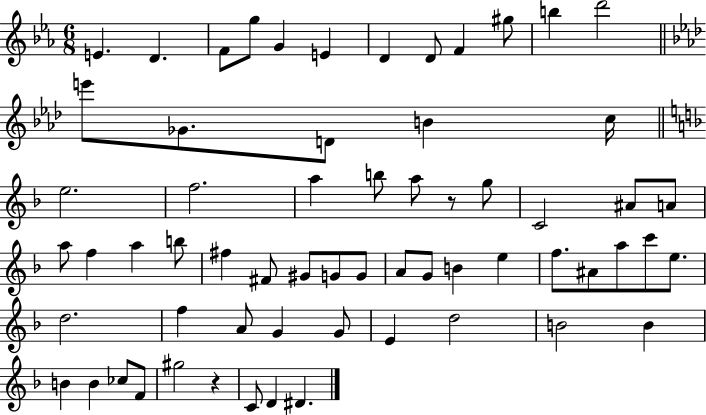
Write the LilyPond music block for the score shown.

{
  \clef treble
  \numericTimeSignature
  \time 6/8
  \key ees \major
  e'4. d'4. | f'8 g''8 g'4 e'4 | d'4 d'8 f'4 gis''8 | b''4 d'''2 | \break \bar "||" \break \key aes \major e'''8 ges'8. d'8 b'4 c''16 | \bar "||" \break \key f \major e''2. | f''2. | a''4 b''8 a''8 r8 g''8 | c'2 ais'8 a'8 | \break a''8 f''4 a''4 b''8 | fis''4 fis'8 gis'8 g'8 g'8 | a'8 g'8 b'4 e''4 | f''8. ais'8 a''8 c'''8 e''8. | \break d''2. | f''4 a'8 g'4 g'8 | e'4 d''2 | b'2 b'4 | \break b'4 b'4 ces''8 f'8 | gis''2 r4 | c'8 d'4 dis'4. | \bar "|."
}